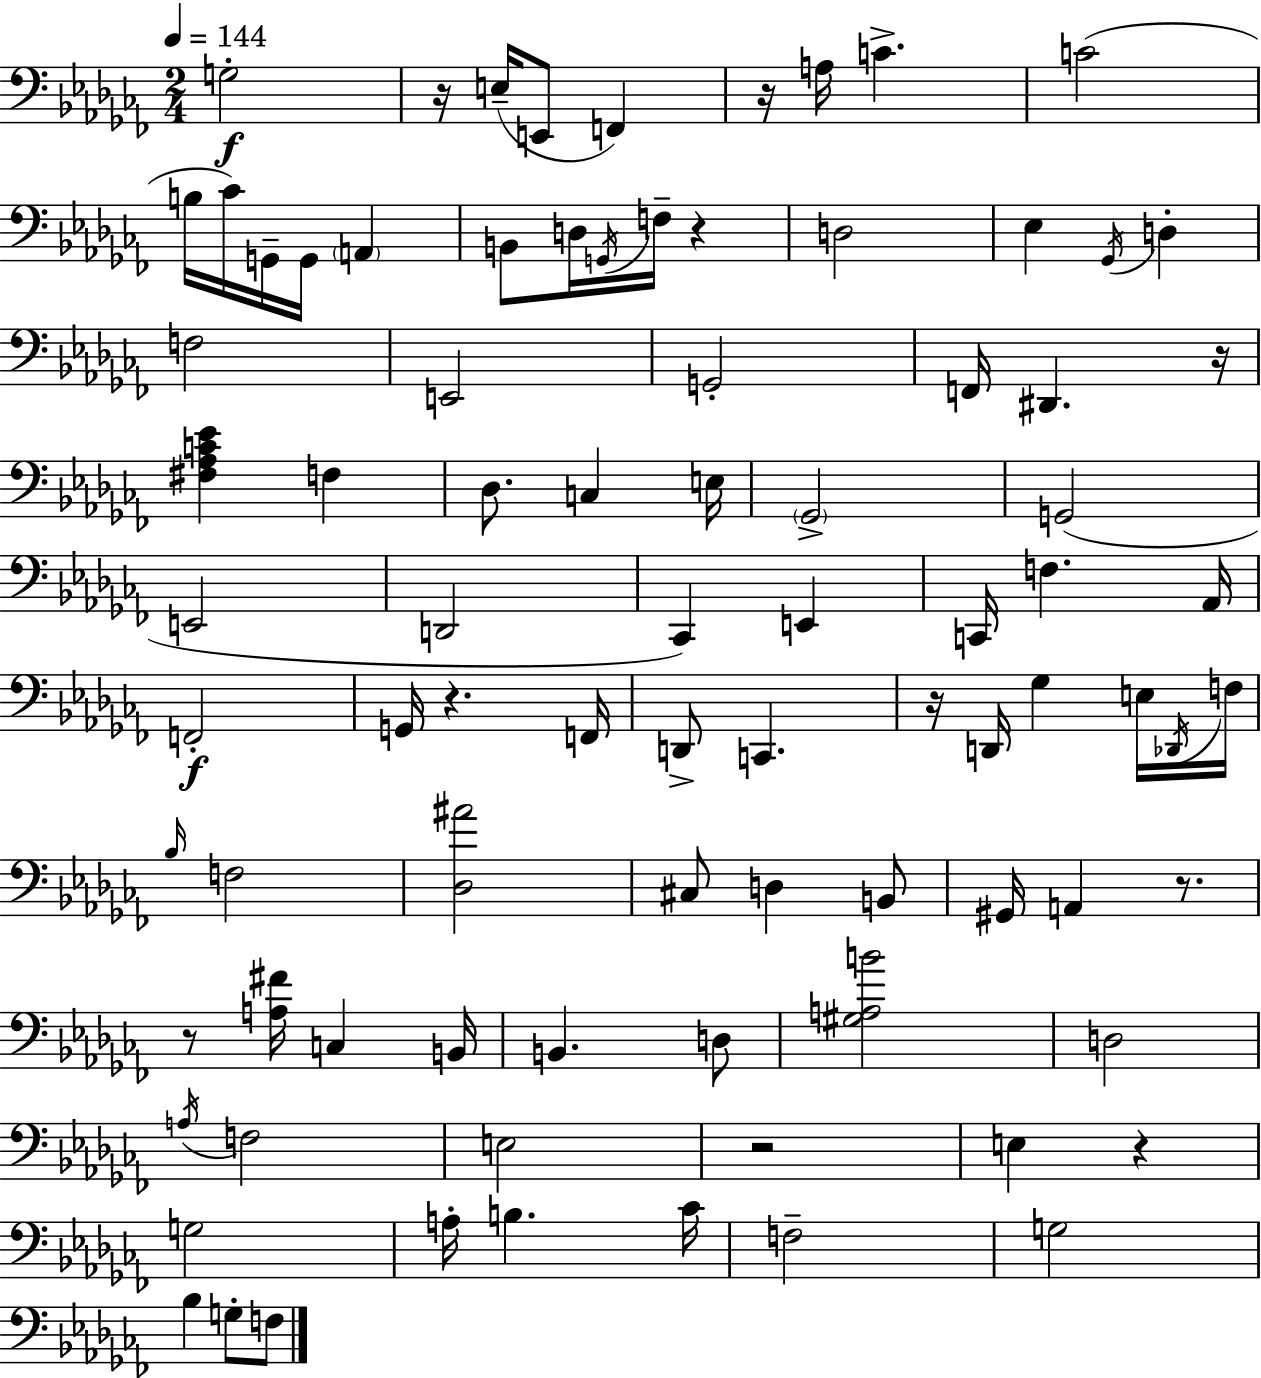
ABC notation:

X:1
T:
M:2/4
L:1/8
Q:1/4=144
K:Abm clef=bass
!f!.=G,4 | z/2 (!tenuto!=E,/2 =E,, =F,,2) | z/2 =A,/2 !accent!=C3 | (=C4 |
=B,/2 C/2) !tenuto!=G,,/2 =G,,/2 =A,,2 | =B,, =D,/2 {/=G,,/2} !tenuto!=F,/2 z2 | =D,4 | E,2 {/G,,/2} .=D,2 |
=F,4 | =E,,4 | .=G,,4 | =F,,/2 ^D,,3 z/2 |
[^F,A,=CE]2 =F,2 | D,3/2 =C,2 =E,/2 | !accent!G,,4 | (=G,,4 |
=E,,4 | =D,,4 | C,,2) =E,,2 | =C,,/2 =F,3 A,,/2 |
!f!.=F,,4 | =G,,/2 z3 =F,,/2 | !accent!=D,, =C,,3 | z/2 =D,,/2 G,2 =E,/2 {/_D,,/2} =F,/2 |
{B,/2} =F,4 | [D,^A]4 | ^C, =D,2 =B,, | ^G,,/2 =A,,2 z3/2 |
z [=A,^F]/2 =C,2 =B,,/2 | =B,,3 =D, | [^G,=A,=B]4 | =D,4 |
{/=A,/2} =F,4 | =E,4 | z4 | =E,2 z2 |
=G,4 | .=A,/2 =B,3 C/2 | !tenuto!=F,4 | =G,4 |
B,2 .=G, =F, |]